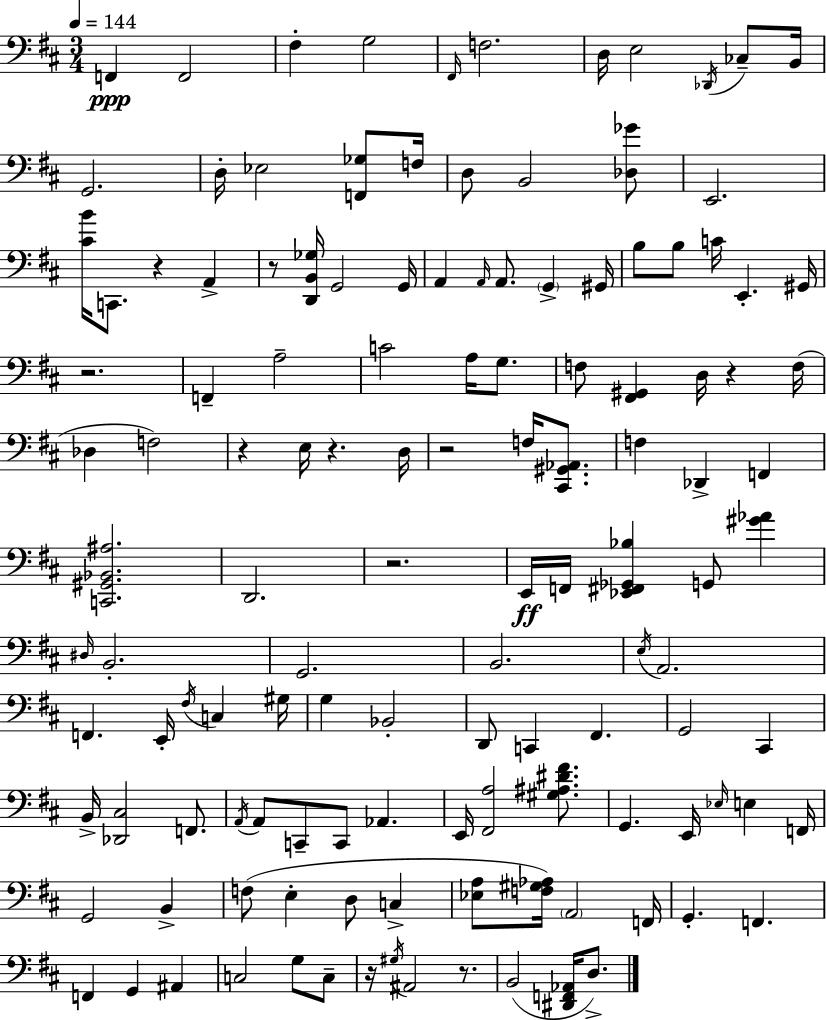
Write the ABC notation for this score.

X:1
T:
M:3/4
L:1/8
Q:1/4=144
K:D clef=bass
!ppp!=F,,2 =F,,4 | .F,2 G,4 | {F,,/2} =F,6 | D,/2 E,4 {/_D,,/2} !tenuto!_C, B,,/2 |
G,,6 | .D,/2 _E,4 [=F,,_G,] =F,/2 | D, B,,4 [_D,_G] | E,,6 |
[CB]/2 =C,,3/2 z2 !accent!A,,2 | z [D,,B,,_G,]/2 =G,,4 =G,,/2 | A,,2 {A,,/2} A,,3/2 !accent!G,,2 ^G,,/2 | B, B, =C/2 .E,,3 ^G,,/2 |
z6 | !tenuto!=F,,2 !tenuto!A,4 | =C4 A,/2 G,3/2 | =F, [^F,,^G,,]2 D,/2 z2 (=F,/2 |
_D,2 =F,4) | z2 E,/2 z3 D,/2 | z4 =F,/2 [C,,^G,,_A,,]3/2 | =F,2 !accent!_D,,2 =F,,2 |
[=C,,^G,,_B,,^A,]6 | D,,6 | z6 | !ff!E,,/2 =F,,/2 [_E,,^F,,_G,,_B,]2 =G,, [^G_A]2 |
{^D,/2} .B,,6 | G,,6 | B,,6 | {/E,/2} A,,6 |
=F,,3 .E,,/2 {/^F,/2} =C,2 ^G,/2 | G,2 ._B,,4 | D,, =C,,2 F,,3 | G,,4 C,,2 |
!accent!B,,/2 [_D,,C,]4 =F,,3/2 | {/A,,/2} A,, !tenuto!=C,, =C,, _A,,3 | E,,/2 [F,,A,]4 [^G,^A,^DF]3/2 | G,,3 E,,/2 {_E,/2} =E,2 =F,,/2 |
G,,4 !accent!B,,2 | (=F, .E,2 D, !accent!=C,2 | [_E,A,] [=F,^G,_A,]/2) =A,,4 =F,,/2 | .G,,3 =F,,3 |
=F,,2 G,,2 ^A,,2 | =C,4 G, !tenuto!=C, | z/2 {/^G,/2} ^A,,4 z3/2 | (B,,4 [^D,,=F,,_A,,]/2 !accent!=D,3/2) |]